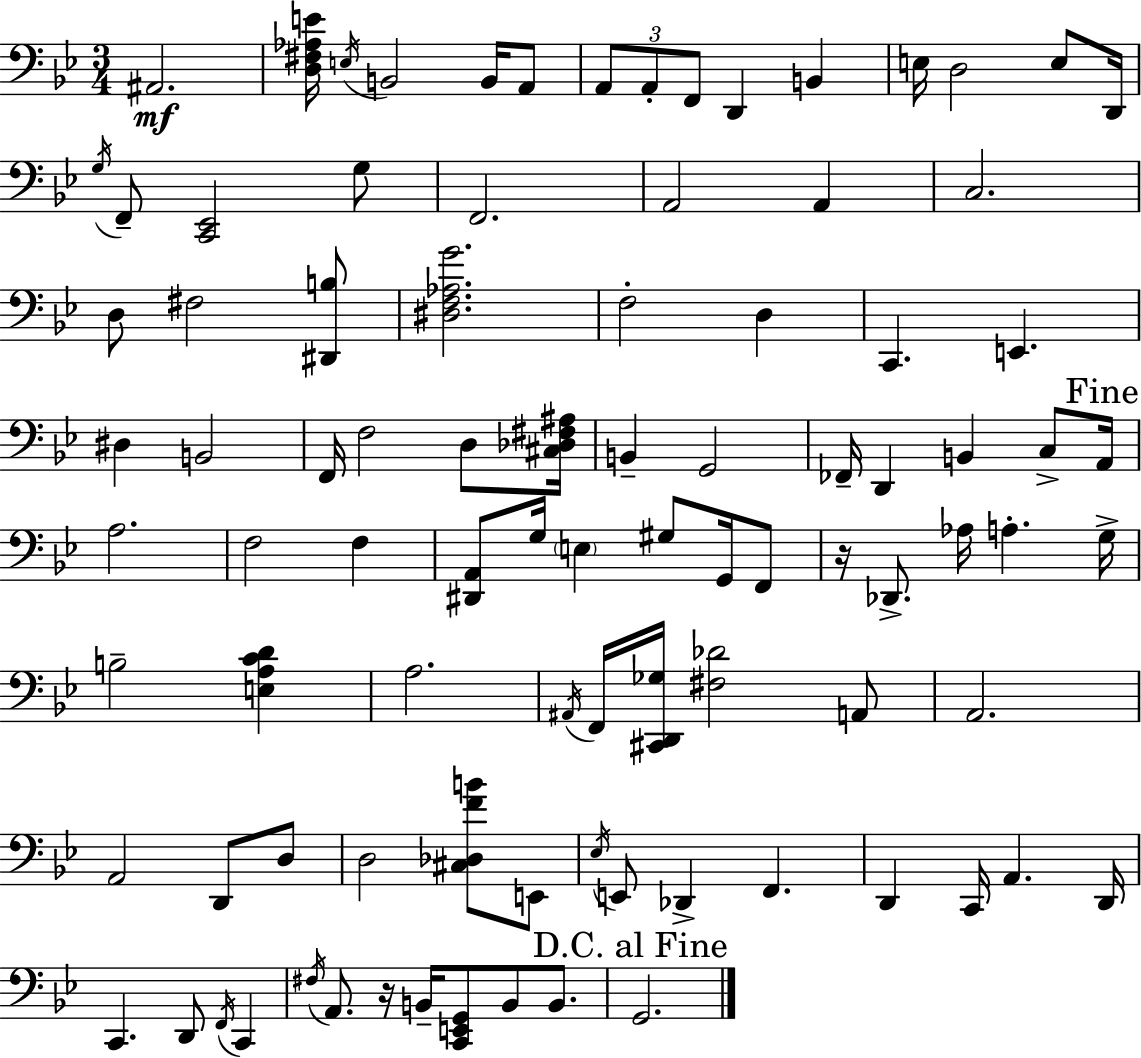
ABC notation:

X:1
T:
M:3/4
L:1/8
K:Gm clef=bass
!mf!^A,,6 | [D,^F,_A,=E]/2 {/=E,/2} =B,,4 =B,,/2 =A,, | (3A,, .A,, F,, D,,2 =B,,2 | =E,/2 D,4 =E, D,,/2 |
{/G,/2} !tenuto!F,, [C,,E,,]4 G, | F,,6 | A,,4 A,,2 | C,6 |
D, ^F,4 [^D,,=B,] | [^D,F,_A,G]6 | .F,4 D,2 | C,,3 =E,,3 |
^D,2 =B,,4 | F,,/2 F,4 D, [^C,_D,^F,^A,]/2 | !tenuto!=B,,2 G,,4 | !tenuto!_F,,/2 D,,2 =B,,2 !accent!C, A,,/2 "^Fine"|
A,6 | F,4 F,2 | [^D,,A,,] G,/2 =E,2 ^G, =G,,/2 F,, | z/2 !accent!_D,,3/2 _A,/2 .=A,3 !accent!G,/2 |
!tenuto!=B,4 [=E,A,CD]2 | A,6 | {/^A,,/2} F,,/2 [^C,,D,,_G,]/2 [^F,_D]4 =A,, | A,,6 |
A,,4 D,, D, | D,4 [^C,_D,F=B] =E,, | {/E,/2} =E,, !accent!_D,,2 F,,3 | D,,2 C,,/2 A,,3 D,,/2 |
C,,3 D,, {/F,,/2} C,,2 | {/^F,/2} A,,3/2 z/2 !tenuto!=B,,/2 [C,,=E,,G,,] =B,, =B,,3/2 | G,,6 "^D.C. al Fine"|]